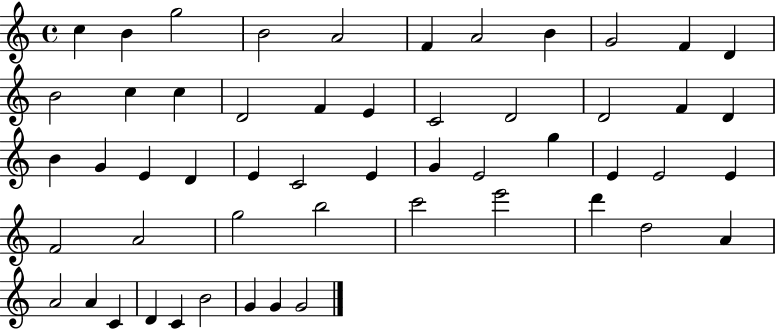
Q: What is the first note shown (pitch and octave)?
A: C5